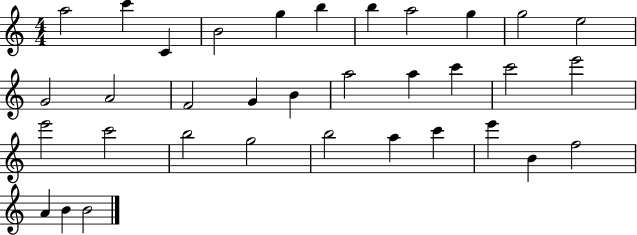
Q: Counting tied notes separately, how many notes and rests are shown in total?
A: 34